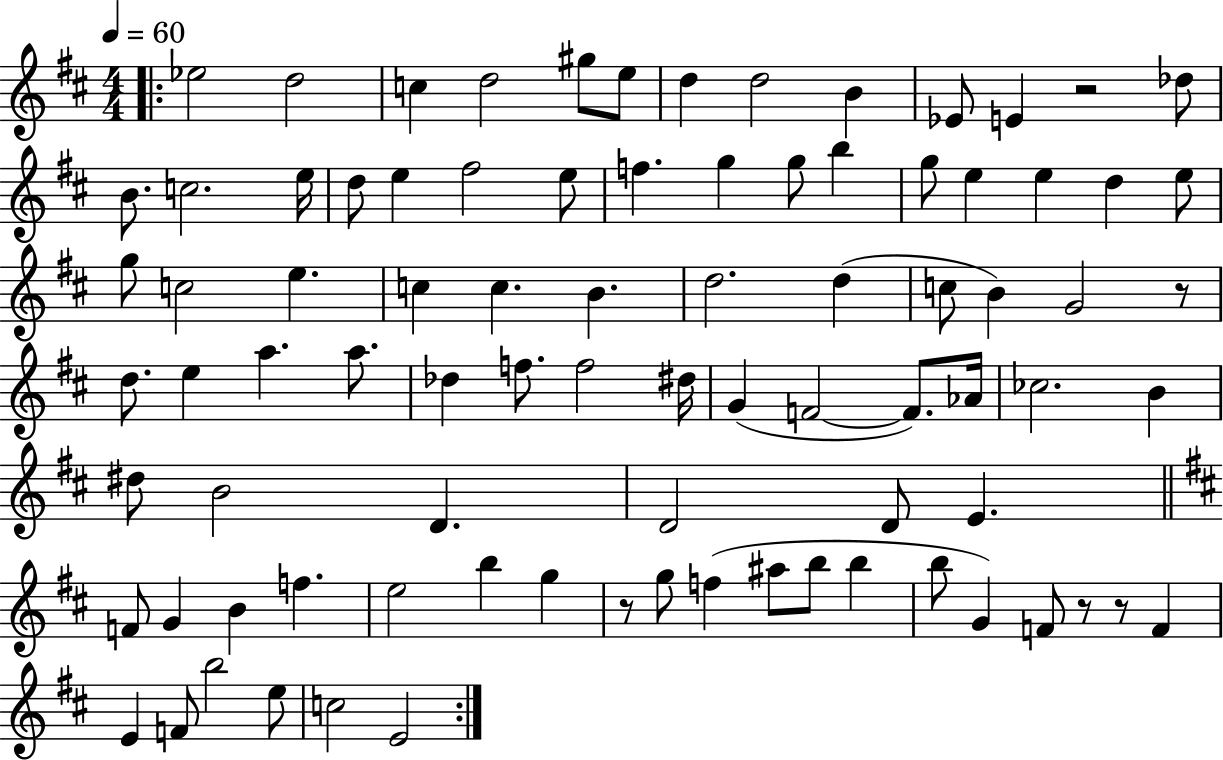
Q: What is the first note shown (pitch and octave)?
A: Eb5